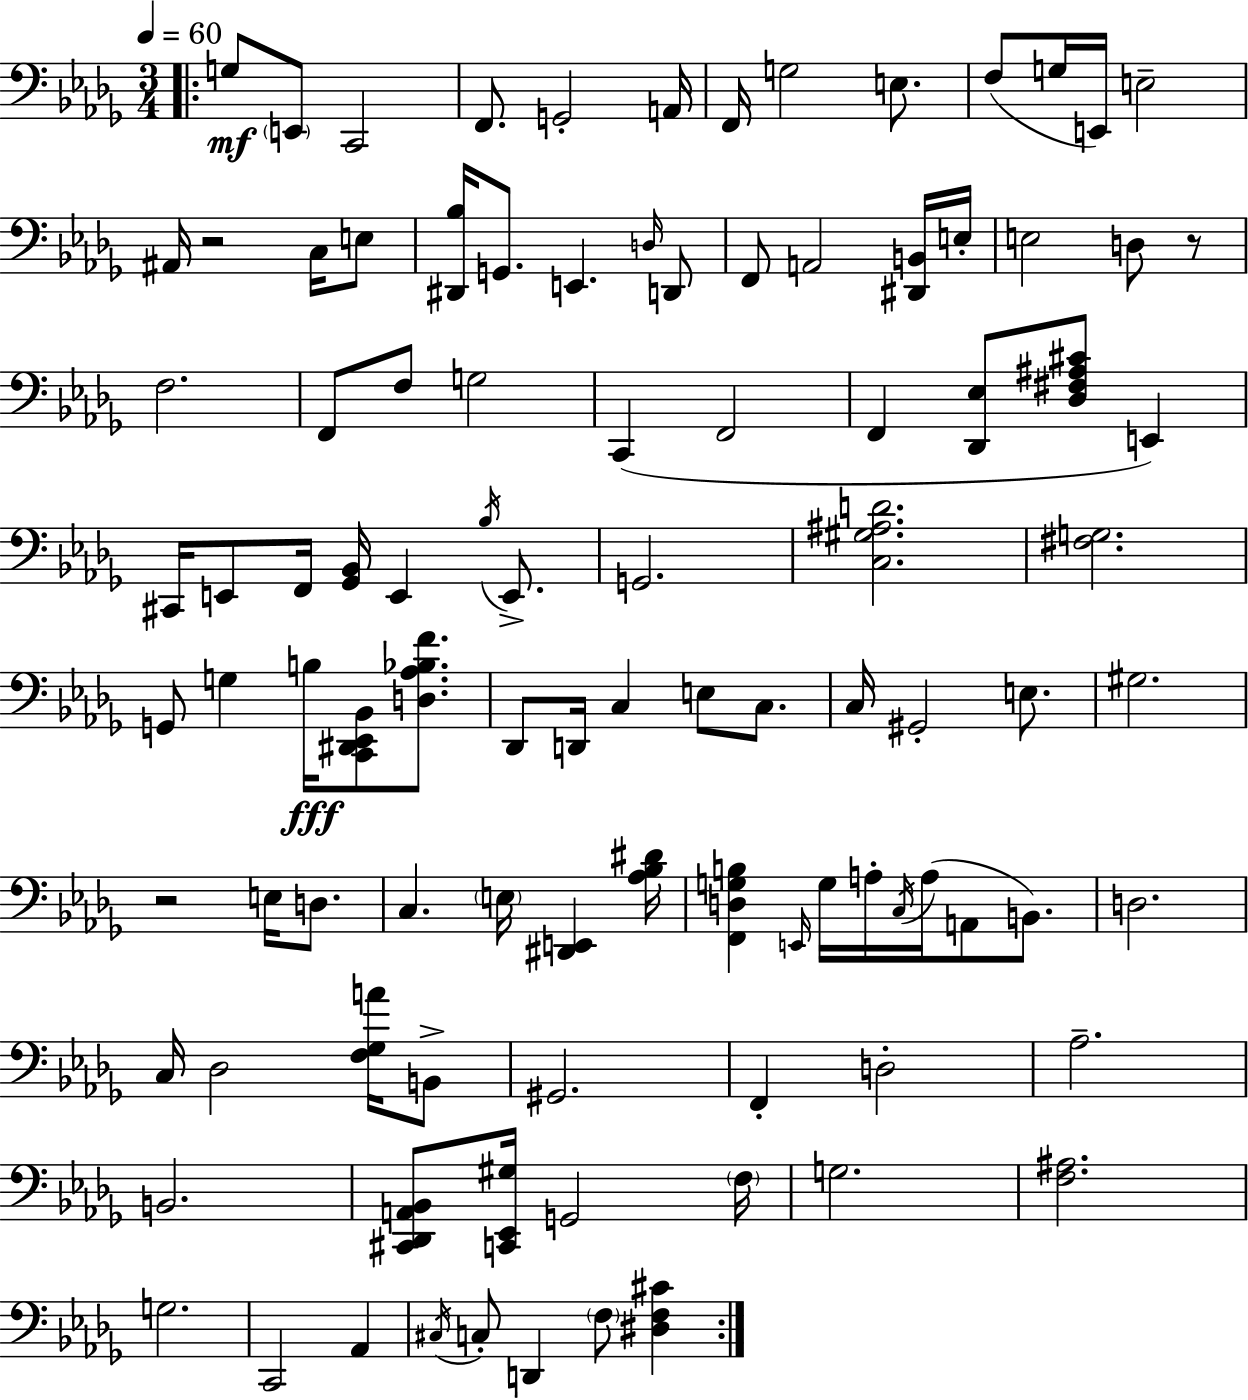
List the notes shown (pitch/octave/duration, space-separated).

G3/e E2/e C2/h F2/e. G2/h A2/s F2/s G3/h E3/e. F3/e G3/s E2/s E3/h A#2/s R/h C3/s E3/e [D#2,Bb3]/s G2/e. E2/q. {D3/s} D2/e F2/e A2/h [D#2,B2]/s E3/s E3/h D3/e R/e F3/h. F2/e F3/e G3/h C2/q F2/h F2/q [Db2,Eb3]/e [Db3,F#3,A#3,C#4]/e E2/q C#2/s E2/e F2/s [Gb2,Bb2]/s E2/q {Bb3/s} E2/e. G2/h. [C3,G#3,A#3,D4]/h. [F#3,G3]/h. G2/e G3/q B3/s [C2,D#2,Eb2,Bb2]/e [D3,Ab3,Bb3,F4]/e. Db2/e D2/s C3/q E3/e C3/e. C3/s G#2/h E3/e. G#3/h. R/h E3/s D3/e. C3/q. E3/s [D#2,E2]/q [Ab3,Bb3,D#4]/s [F2,D3,G3,B3]/q {E2/s} G3/s A3/s {C3/s} A3/s A2/e B2/e. D3/h. C3/s Db3/h [F3,Gb3,A4]/s B2/e G#2/h. F2/q D3/h Ab3/h. B2/h. [C#2,Db2,A2,Bb2]/e [C2,Eb2,G#3]/s G2/h F3/s G3/h. [F3,A#3]/h. G3/h. C2/h Ab2/q {C#3/s} C3/e D2/q F3/e [D#3,F3,C#4]/q